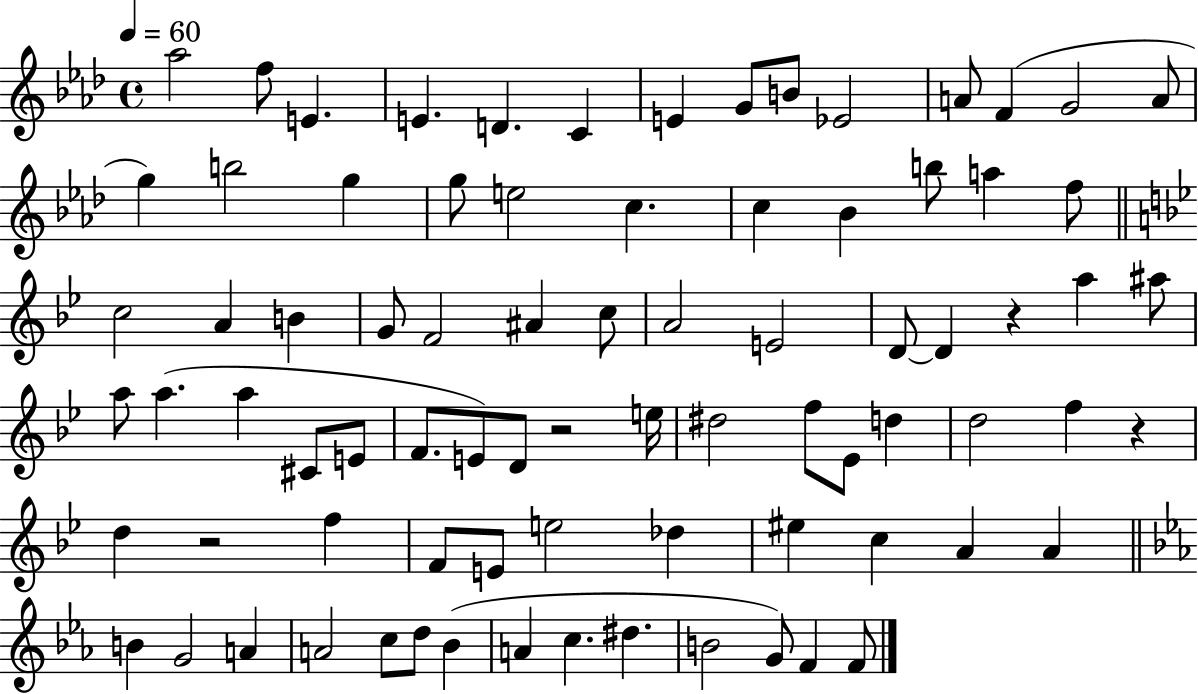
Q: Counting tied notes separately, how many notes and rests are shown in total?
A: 81